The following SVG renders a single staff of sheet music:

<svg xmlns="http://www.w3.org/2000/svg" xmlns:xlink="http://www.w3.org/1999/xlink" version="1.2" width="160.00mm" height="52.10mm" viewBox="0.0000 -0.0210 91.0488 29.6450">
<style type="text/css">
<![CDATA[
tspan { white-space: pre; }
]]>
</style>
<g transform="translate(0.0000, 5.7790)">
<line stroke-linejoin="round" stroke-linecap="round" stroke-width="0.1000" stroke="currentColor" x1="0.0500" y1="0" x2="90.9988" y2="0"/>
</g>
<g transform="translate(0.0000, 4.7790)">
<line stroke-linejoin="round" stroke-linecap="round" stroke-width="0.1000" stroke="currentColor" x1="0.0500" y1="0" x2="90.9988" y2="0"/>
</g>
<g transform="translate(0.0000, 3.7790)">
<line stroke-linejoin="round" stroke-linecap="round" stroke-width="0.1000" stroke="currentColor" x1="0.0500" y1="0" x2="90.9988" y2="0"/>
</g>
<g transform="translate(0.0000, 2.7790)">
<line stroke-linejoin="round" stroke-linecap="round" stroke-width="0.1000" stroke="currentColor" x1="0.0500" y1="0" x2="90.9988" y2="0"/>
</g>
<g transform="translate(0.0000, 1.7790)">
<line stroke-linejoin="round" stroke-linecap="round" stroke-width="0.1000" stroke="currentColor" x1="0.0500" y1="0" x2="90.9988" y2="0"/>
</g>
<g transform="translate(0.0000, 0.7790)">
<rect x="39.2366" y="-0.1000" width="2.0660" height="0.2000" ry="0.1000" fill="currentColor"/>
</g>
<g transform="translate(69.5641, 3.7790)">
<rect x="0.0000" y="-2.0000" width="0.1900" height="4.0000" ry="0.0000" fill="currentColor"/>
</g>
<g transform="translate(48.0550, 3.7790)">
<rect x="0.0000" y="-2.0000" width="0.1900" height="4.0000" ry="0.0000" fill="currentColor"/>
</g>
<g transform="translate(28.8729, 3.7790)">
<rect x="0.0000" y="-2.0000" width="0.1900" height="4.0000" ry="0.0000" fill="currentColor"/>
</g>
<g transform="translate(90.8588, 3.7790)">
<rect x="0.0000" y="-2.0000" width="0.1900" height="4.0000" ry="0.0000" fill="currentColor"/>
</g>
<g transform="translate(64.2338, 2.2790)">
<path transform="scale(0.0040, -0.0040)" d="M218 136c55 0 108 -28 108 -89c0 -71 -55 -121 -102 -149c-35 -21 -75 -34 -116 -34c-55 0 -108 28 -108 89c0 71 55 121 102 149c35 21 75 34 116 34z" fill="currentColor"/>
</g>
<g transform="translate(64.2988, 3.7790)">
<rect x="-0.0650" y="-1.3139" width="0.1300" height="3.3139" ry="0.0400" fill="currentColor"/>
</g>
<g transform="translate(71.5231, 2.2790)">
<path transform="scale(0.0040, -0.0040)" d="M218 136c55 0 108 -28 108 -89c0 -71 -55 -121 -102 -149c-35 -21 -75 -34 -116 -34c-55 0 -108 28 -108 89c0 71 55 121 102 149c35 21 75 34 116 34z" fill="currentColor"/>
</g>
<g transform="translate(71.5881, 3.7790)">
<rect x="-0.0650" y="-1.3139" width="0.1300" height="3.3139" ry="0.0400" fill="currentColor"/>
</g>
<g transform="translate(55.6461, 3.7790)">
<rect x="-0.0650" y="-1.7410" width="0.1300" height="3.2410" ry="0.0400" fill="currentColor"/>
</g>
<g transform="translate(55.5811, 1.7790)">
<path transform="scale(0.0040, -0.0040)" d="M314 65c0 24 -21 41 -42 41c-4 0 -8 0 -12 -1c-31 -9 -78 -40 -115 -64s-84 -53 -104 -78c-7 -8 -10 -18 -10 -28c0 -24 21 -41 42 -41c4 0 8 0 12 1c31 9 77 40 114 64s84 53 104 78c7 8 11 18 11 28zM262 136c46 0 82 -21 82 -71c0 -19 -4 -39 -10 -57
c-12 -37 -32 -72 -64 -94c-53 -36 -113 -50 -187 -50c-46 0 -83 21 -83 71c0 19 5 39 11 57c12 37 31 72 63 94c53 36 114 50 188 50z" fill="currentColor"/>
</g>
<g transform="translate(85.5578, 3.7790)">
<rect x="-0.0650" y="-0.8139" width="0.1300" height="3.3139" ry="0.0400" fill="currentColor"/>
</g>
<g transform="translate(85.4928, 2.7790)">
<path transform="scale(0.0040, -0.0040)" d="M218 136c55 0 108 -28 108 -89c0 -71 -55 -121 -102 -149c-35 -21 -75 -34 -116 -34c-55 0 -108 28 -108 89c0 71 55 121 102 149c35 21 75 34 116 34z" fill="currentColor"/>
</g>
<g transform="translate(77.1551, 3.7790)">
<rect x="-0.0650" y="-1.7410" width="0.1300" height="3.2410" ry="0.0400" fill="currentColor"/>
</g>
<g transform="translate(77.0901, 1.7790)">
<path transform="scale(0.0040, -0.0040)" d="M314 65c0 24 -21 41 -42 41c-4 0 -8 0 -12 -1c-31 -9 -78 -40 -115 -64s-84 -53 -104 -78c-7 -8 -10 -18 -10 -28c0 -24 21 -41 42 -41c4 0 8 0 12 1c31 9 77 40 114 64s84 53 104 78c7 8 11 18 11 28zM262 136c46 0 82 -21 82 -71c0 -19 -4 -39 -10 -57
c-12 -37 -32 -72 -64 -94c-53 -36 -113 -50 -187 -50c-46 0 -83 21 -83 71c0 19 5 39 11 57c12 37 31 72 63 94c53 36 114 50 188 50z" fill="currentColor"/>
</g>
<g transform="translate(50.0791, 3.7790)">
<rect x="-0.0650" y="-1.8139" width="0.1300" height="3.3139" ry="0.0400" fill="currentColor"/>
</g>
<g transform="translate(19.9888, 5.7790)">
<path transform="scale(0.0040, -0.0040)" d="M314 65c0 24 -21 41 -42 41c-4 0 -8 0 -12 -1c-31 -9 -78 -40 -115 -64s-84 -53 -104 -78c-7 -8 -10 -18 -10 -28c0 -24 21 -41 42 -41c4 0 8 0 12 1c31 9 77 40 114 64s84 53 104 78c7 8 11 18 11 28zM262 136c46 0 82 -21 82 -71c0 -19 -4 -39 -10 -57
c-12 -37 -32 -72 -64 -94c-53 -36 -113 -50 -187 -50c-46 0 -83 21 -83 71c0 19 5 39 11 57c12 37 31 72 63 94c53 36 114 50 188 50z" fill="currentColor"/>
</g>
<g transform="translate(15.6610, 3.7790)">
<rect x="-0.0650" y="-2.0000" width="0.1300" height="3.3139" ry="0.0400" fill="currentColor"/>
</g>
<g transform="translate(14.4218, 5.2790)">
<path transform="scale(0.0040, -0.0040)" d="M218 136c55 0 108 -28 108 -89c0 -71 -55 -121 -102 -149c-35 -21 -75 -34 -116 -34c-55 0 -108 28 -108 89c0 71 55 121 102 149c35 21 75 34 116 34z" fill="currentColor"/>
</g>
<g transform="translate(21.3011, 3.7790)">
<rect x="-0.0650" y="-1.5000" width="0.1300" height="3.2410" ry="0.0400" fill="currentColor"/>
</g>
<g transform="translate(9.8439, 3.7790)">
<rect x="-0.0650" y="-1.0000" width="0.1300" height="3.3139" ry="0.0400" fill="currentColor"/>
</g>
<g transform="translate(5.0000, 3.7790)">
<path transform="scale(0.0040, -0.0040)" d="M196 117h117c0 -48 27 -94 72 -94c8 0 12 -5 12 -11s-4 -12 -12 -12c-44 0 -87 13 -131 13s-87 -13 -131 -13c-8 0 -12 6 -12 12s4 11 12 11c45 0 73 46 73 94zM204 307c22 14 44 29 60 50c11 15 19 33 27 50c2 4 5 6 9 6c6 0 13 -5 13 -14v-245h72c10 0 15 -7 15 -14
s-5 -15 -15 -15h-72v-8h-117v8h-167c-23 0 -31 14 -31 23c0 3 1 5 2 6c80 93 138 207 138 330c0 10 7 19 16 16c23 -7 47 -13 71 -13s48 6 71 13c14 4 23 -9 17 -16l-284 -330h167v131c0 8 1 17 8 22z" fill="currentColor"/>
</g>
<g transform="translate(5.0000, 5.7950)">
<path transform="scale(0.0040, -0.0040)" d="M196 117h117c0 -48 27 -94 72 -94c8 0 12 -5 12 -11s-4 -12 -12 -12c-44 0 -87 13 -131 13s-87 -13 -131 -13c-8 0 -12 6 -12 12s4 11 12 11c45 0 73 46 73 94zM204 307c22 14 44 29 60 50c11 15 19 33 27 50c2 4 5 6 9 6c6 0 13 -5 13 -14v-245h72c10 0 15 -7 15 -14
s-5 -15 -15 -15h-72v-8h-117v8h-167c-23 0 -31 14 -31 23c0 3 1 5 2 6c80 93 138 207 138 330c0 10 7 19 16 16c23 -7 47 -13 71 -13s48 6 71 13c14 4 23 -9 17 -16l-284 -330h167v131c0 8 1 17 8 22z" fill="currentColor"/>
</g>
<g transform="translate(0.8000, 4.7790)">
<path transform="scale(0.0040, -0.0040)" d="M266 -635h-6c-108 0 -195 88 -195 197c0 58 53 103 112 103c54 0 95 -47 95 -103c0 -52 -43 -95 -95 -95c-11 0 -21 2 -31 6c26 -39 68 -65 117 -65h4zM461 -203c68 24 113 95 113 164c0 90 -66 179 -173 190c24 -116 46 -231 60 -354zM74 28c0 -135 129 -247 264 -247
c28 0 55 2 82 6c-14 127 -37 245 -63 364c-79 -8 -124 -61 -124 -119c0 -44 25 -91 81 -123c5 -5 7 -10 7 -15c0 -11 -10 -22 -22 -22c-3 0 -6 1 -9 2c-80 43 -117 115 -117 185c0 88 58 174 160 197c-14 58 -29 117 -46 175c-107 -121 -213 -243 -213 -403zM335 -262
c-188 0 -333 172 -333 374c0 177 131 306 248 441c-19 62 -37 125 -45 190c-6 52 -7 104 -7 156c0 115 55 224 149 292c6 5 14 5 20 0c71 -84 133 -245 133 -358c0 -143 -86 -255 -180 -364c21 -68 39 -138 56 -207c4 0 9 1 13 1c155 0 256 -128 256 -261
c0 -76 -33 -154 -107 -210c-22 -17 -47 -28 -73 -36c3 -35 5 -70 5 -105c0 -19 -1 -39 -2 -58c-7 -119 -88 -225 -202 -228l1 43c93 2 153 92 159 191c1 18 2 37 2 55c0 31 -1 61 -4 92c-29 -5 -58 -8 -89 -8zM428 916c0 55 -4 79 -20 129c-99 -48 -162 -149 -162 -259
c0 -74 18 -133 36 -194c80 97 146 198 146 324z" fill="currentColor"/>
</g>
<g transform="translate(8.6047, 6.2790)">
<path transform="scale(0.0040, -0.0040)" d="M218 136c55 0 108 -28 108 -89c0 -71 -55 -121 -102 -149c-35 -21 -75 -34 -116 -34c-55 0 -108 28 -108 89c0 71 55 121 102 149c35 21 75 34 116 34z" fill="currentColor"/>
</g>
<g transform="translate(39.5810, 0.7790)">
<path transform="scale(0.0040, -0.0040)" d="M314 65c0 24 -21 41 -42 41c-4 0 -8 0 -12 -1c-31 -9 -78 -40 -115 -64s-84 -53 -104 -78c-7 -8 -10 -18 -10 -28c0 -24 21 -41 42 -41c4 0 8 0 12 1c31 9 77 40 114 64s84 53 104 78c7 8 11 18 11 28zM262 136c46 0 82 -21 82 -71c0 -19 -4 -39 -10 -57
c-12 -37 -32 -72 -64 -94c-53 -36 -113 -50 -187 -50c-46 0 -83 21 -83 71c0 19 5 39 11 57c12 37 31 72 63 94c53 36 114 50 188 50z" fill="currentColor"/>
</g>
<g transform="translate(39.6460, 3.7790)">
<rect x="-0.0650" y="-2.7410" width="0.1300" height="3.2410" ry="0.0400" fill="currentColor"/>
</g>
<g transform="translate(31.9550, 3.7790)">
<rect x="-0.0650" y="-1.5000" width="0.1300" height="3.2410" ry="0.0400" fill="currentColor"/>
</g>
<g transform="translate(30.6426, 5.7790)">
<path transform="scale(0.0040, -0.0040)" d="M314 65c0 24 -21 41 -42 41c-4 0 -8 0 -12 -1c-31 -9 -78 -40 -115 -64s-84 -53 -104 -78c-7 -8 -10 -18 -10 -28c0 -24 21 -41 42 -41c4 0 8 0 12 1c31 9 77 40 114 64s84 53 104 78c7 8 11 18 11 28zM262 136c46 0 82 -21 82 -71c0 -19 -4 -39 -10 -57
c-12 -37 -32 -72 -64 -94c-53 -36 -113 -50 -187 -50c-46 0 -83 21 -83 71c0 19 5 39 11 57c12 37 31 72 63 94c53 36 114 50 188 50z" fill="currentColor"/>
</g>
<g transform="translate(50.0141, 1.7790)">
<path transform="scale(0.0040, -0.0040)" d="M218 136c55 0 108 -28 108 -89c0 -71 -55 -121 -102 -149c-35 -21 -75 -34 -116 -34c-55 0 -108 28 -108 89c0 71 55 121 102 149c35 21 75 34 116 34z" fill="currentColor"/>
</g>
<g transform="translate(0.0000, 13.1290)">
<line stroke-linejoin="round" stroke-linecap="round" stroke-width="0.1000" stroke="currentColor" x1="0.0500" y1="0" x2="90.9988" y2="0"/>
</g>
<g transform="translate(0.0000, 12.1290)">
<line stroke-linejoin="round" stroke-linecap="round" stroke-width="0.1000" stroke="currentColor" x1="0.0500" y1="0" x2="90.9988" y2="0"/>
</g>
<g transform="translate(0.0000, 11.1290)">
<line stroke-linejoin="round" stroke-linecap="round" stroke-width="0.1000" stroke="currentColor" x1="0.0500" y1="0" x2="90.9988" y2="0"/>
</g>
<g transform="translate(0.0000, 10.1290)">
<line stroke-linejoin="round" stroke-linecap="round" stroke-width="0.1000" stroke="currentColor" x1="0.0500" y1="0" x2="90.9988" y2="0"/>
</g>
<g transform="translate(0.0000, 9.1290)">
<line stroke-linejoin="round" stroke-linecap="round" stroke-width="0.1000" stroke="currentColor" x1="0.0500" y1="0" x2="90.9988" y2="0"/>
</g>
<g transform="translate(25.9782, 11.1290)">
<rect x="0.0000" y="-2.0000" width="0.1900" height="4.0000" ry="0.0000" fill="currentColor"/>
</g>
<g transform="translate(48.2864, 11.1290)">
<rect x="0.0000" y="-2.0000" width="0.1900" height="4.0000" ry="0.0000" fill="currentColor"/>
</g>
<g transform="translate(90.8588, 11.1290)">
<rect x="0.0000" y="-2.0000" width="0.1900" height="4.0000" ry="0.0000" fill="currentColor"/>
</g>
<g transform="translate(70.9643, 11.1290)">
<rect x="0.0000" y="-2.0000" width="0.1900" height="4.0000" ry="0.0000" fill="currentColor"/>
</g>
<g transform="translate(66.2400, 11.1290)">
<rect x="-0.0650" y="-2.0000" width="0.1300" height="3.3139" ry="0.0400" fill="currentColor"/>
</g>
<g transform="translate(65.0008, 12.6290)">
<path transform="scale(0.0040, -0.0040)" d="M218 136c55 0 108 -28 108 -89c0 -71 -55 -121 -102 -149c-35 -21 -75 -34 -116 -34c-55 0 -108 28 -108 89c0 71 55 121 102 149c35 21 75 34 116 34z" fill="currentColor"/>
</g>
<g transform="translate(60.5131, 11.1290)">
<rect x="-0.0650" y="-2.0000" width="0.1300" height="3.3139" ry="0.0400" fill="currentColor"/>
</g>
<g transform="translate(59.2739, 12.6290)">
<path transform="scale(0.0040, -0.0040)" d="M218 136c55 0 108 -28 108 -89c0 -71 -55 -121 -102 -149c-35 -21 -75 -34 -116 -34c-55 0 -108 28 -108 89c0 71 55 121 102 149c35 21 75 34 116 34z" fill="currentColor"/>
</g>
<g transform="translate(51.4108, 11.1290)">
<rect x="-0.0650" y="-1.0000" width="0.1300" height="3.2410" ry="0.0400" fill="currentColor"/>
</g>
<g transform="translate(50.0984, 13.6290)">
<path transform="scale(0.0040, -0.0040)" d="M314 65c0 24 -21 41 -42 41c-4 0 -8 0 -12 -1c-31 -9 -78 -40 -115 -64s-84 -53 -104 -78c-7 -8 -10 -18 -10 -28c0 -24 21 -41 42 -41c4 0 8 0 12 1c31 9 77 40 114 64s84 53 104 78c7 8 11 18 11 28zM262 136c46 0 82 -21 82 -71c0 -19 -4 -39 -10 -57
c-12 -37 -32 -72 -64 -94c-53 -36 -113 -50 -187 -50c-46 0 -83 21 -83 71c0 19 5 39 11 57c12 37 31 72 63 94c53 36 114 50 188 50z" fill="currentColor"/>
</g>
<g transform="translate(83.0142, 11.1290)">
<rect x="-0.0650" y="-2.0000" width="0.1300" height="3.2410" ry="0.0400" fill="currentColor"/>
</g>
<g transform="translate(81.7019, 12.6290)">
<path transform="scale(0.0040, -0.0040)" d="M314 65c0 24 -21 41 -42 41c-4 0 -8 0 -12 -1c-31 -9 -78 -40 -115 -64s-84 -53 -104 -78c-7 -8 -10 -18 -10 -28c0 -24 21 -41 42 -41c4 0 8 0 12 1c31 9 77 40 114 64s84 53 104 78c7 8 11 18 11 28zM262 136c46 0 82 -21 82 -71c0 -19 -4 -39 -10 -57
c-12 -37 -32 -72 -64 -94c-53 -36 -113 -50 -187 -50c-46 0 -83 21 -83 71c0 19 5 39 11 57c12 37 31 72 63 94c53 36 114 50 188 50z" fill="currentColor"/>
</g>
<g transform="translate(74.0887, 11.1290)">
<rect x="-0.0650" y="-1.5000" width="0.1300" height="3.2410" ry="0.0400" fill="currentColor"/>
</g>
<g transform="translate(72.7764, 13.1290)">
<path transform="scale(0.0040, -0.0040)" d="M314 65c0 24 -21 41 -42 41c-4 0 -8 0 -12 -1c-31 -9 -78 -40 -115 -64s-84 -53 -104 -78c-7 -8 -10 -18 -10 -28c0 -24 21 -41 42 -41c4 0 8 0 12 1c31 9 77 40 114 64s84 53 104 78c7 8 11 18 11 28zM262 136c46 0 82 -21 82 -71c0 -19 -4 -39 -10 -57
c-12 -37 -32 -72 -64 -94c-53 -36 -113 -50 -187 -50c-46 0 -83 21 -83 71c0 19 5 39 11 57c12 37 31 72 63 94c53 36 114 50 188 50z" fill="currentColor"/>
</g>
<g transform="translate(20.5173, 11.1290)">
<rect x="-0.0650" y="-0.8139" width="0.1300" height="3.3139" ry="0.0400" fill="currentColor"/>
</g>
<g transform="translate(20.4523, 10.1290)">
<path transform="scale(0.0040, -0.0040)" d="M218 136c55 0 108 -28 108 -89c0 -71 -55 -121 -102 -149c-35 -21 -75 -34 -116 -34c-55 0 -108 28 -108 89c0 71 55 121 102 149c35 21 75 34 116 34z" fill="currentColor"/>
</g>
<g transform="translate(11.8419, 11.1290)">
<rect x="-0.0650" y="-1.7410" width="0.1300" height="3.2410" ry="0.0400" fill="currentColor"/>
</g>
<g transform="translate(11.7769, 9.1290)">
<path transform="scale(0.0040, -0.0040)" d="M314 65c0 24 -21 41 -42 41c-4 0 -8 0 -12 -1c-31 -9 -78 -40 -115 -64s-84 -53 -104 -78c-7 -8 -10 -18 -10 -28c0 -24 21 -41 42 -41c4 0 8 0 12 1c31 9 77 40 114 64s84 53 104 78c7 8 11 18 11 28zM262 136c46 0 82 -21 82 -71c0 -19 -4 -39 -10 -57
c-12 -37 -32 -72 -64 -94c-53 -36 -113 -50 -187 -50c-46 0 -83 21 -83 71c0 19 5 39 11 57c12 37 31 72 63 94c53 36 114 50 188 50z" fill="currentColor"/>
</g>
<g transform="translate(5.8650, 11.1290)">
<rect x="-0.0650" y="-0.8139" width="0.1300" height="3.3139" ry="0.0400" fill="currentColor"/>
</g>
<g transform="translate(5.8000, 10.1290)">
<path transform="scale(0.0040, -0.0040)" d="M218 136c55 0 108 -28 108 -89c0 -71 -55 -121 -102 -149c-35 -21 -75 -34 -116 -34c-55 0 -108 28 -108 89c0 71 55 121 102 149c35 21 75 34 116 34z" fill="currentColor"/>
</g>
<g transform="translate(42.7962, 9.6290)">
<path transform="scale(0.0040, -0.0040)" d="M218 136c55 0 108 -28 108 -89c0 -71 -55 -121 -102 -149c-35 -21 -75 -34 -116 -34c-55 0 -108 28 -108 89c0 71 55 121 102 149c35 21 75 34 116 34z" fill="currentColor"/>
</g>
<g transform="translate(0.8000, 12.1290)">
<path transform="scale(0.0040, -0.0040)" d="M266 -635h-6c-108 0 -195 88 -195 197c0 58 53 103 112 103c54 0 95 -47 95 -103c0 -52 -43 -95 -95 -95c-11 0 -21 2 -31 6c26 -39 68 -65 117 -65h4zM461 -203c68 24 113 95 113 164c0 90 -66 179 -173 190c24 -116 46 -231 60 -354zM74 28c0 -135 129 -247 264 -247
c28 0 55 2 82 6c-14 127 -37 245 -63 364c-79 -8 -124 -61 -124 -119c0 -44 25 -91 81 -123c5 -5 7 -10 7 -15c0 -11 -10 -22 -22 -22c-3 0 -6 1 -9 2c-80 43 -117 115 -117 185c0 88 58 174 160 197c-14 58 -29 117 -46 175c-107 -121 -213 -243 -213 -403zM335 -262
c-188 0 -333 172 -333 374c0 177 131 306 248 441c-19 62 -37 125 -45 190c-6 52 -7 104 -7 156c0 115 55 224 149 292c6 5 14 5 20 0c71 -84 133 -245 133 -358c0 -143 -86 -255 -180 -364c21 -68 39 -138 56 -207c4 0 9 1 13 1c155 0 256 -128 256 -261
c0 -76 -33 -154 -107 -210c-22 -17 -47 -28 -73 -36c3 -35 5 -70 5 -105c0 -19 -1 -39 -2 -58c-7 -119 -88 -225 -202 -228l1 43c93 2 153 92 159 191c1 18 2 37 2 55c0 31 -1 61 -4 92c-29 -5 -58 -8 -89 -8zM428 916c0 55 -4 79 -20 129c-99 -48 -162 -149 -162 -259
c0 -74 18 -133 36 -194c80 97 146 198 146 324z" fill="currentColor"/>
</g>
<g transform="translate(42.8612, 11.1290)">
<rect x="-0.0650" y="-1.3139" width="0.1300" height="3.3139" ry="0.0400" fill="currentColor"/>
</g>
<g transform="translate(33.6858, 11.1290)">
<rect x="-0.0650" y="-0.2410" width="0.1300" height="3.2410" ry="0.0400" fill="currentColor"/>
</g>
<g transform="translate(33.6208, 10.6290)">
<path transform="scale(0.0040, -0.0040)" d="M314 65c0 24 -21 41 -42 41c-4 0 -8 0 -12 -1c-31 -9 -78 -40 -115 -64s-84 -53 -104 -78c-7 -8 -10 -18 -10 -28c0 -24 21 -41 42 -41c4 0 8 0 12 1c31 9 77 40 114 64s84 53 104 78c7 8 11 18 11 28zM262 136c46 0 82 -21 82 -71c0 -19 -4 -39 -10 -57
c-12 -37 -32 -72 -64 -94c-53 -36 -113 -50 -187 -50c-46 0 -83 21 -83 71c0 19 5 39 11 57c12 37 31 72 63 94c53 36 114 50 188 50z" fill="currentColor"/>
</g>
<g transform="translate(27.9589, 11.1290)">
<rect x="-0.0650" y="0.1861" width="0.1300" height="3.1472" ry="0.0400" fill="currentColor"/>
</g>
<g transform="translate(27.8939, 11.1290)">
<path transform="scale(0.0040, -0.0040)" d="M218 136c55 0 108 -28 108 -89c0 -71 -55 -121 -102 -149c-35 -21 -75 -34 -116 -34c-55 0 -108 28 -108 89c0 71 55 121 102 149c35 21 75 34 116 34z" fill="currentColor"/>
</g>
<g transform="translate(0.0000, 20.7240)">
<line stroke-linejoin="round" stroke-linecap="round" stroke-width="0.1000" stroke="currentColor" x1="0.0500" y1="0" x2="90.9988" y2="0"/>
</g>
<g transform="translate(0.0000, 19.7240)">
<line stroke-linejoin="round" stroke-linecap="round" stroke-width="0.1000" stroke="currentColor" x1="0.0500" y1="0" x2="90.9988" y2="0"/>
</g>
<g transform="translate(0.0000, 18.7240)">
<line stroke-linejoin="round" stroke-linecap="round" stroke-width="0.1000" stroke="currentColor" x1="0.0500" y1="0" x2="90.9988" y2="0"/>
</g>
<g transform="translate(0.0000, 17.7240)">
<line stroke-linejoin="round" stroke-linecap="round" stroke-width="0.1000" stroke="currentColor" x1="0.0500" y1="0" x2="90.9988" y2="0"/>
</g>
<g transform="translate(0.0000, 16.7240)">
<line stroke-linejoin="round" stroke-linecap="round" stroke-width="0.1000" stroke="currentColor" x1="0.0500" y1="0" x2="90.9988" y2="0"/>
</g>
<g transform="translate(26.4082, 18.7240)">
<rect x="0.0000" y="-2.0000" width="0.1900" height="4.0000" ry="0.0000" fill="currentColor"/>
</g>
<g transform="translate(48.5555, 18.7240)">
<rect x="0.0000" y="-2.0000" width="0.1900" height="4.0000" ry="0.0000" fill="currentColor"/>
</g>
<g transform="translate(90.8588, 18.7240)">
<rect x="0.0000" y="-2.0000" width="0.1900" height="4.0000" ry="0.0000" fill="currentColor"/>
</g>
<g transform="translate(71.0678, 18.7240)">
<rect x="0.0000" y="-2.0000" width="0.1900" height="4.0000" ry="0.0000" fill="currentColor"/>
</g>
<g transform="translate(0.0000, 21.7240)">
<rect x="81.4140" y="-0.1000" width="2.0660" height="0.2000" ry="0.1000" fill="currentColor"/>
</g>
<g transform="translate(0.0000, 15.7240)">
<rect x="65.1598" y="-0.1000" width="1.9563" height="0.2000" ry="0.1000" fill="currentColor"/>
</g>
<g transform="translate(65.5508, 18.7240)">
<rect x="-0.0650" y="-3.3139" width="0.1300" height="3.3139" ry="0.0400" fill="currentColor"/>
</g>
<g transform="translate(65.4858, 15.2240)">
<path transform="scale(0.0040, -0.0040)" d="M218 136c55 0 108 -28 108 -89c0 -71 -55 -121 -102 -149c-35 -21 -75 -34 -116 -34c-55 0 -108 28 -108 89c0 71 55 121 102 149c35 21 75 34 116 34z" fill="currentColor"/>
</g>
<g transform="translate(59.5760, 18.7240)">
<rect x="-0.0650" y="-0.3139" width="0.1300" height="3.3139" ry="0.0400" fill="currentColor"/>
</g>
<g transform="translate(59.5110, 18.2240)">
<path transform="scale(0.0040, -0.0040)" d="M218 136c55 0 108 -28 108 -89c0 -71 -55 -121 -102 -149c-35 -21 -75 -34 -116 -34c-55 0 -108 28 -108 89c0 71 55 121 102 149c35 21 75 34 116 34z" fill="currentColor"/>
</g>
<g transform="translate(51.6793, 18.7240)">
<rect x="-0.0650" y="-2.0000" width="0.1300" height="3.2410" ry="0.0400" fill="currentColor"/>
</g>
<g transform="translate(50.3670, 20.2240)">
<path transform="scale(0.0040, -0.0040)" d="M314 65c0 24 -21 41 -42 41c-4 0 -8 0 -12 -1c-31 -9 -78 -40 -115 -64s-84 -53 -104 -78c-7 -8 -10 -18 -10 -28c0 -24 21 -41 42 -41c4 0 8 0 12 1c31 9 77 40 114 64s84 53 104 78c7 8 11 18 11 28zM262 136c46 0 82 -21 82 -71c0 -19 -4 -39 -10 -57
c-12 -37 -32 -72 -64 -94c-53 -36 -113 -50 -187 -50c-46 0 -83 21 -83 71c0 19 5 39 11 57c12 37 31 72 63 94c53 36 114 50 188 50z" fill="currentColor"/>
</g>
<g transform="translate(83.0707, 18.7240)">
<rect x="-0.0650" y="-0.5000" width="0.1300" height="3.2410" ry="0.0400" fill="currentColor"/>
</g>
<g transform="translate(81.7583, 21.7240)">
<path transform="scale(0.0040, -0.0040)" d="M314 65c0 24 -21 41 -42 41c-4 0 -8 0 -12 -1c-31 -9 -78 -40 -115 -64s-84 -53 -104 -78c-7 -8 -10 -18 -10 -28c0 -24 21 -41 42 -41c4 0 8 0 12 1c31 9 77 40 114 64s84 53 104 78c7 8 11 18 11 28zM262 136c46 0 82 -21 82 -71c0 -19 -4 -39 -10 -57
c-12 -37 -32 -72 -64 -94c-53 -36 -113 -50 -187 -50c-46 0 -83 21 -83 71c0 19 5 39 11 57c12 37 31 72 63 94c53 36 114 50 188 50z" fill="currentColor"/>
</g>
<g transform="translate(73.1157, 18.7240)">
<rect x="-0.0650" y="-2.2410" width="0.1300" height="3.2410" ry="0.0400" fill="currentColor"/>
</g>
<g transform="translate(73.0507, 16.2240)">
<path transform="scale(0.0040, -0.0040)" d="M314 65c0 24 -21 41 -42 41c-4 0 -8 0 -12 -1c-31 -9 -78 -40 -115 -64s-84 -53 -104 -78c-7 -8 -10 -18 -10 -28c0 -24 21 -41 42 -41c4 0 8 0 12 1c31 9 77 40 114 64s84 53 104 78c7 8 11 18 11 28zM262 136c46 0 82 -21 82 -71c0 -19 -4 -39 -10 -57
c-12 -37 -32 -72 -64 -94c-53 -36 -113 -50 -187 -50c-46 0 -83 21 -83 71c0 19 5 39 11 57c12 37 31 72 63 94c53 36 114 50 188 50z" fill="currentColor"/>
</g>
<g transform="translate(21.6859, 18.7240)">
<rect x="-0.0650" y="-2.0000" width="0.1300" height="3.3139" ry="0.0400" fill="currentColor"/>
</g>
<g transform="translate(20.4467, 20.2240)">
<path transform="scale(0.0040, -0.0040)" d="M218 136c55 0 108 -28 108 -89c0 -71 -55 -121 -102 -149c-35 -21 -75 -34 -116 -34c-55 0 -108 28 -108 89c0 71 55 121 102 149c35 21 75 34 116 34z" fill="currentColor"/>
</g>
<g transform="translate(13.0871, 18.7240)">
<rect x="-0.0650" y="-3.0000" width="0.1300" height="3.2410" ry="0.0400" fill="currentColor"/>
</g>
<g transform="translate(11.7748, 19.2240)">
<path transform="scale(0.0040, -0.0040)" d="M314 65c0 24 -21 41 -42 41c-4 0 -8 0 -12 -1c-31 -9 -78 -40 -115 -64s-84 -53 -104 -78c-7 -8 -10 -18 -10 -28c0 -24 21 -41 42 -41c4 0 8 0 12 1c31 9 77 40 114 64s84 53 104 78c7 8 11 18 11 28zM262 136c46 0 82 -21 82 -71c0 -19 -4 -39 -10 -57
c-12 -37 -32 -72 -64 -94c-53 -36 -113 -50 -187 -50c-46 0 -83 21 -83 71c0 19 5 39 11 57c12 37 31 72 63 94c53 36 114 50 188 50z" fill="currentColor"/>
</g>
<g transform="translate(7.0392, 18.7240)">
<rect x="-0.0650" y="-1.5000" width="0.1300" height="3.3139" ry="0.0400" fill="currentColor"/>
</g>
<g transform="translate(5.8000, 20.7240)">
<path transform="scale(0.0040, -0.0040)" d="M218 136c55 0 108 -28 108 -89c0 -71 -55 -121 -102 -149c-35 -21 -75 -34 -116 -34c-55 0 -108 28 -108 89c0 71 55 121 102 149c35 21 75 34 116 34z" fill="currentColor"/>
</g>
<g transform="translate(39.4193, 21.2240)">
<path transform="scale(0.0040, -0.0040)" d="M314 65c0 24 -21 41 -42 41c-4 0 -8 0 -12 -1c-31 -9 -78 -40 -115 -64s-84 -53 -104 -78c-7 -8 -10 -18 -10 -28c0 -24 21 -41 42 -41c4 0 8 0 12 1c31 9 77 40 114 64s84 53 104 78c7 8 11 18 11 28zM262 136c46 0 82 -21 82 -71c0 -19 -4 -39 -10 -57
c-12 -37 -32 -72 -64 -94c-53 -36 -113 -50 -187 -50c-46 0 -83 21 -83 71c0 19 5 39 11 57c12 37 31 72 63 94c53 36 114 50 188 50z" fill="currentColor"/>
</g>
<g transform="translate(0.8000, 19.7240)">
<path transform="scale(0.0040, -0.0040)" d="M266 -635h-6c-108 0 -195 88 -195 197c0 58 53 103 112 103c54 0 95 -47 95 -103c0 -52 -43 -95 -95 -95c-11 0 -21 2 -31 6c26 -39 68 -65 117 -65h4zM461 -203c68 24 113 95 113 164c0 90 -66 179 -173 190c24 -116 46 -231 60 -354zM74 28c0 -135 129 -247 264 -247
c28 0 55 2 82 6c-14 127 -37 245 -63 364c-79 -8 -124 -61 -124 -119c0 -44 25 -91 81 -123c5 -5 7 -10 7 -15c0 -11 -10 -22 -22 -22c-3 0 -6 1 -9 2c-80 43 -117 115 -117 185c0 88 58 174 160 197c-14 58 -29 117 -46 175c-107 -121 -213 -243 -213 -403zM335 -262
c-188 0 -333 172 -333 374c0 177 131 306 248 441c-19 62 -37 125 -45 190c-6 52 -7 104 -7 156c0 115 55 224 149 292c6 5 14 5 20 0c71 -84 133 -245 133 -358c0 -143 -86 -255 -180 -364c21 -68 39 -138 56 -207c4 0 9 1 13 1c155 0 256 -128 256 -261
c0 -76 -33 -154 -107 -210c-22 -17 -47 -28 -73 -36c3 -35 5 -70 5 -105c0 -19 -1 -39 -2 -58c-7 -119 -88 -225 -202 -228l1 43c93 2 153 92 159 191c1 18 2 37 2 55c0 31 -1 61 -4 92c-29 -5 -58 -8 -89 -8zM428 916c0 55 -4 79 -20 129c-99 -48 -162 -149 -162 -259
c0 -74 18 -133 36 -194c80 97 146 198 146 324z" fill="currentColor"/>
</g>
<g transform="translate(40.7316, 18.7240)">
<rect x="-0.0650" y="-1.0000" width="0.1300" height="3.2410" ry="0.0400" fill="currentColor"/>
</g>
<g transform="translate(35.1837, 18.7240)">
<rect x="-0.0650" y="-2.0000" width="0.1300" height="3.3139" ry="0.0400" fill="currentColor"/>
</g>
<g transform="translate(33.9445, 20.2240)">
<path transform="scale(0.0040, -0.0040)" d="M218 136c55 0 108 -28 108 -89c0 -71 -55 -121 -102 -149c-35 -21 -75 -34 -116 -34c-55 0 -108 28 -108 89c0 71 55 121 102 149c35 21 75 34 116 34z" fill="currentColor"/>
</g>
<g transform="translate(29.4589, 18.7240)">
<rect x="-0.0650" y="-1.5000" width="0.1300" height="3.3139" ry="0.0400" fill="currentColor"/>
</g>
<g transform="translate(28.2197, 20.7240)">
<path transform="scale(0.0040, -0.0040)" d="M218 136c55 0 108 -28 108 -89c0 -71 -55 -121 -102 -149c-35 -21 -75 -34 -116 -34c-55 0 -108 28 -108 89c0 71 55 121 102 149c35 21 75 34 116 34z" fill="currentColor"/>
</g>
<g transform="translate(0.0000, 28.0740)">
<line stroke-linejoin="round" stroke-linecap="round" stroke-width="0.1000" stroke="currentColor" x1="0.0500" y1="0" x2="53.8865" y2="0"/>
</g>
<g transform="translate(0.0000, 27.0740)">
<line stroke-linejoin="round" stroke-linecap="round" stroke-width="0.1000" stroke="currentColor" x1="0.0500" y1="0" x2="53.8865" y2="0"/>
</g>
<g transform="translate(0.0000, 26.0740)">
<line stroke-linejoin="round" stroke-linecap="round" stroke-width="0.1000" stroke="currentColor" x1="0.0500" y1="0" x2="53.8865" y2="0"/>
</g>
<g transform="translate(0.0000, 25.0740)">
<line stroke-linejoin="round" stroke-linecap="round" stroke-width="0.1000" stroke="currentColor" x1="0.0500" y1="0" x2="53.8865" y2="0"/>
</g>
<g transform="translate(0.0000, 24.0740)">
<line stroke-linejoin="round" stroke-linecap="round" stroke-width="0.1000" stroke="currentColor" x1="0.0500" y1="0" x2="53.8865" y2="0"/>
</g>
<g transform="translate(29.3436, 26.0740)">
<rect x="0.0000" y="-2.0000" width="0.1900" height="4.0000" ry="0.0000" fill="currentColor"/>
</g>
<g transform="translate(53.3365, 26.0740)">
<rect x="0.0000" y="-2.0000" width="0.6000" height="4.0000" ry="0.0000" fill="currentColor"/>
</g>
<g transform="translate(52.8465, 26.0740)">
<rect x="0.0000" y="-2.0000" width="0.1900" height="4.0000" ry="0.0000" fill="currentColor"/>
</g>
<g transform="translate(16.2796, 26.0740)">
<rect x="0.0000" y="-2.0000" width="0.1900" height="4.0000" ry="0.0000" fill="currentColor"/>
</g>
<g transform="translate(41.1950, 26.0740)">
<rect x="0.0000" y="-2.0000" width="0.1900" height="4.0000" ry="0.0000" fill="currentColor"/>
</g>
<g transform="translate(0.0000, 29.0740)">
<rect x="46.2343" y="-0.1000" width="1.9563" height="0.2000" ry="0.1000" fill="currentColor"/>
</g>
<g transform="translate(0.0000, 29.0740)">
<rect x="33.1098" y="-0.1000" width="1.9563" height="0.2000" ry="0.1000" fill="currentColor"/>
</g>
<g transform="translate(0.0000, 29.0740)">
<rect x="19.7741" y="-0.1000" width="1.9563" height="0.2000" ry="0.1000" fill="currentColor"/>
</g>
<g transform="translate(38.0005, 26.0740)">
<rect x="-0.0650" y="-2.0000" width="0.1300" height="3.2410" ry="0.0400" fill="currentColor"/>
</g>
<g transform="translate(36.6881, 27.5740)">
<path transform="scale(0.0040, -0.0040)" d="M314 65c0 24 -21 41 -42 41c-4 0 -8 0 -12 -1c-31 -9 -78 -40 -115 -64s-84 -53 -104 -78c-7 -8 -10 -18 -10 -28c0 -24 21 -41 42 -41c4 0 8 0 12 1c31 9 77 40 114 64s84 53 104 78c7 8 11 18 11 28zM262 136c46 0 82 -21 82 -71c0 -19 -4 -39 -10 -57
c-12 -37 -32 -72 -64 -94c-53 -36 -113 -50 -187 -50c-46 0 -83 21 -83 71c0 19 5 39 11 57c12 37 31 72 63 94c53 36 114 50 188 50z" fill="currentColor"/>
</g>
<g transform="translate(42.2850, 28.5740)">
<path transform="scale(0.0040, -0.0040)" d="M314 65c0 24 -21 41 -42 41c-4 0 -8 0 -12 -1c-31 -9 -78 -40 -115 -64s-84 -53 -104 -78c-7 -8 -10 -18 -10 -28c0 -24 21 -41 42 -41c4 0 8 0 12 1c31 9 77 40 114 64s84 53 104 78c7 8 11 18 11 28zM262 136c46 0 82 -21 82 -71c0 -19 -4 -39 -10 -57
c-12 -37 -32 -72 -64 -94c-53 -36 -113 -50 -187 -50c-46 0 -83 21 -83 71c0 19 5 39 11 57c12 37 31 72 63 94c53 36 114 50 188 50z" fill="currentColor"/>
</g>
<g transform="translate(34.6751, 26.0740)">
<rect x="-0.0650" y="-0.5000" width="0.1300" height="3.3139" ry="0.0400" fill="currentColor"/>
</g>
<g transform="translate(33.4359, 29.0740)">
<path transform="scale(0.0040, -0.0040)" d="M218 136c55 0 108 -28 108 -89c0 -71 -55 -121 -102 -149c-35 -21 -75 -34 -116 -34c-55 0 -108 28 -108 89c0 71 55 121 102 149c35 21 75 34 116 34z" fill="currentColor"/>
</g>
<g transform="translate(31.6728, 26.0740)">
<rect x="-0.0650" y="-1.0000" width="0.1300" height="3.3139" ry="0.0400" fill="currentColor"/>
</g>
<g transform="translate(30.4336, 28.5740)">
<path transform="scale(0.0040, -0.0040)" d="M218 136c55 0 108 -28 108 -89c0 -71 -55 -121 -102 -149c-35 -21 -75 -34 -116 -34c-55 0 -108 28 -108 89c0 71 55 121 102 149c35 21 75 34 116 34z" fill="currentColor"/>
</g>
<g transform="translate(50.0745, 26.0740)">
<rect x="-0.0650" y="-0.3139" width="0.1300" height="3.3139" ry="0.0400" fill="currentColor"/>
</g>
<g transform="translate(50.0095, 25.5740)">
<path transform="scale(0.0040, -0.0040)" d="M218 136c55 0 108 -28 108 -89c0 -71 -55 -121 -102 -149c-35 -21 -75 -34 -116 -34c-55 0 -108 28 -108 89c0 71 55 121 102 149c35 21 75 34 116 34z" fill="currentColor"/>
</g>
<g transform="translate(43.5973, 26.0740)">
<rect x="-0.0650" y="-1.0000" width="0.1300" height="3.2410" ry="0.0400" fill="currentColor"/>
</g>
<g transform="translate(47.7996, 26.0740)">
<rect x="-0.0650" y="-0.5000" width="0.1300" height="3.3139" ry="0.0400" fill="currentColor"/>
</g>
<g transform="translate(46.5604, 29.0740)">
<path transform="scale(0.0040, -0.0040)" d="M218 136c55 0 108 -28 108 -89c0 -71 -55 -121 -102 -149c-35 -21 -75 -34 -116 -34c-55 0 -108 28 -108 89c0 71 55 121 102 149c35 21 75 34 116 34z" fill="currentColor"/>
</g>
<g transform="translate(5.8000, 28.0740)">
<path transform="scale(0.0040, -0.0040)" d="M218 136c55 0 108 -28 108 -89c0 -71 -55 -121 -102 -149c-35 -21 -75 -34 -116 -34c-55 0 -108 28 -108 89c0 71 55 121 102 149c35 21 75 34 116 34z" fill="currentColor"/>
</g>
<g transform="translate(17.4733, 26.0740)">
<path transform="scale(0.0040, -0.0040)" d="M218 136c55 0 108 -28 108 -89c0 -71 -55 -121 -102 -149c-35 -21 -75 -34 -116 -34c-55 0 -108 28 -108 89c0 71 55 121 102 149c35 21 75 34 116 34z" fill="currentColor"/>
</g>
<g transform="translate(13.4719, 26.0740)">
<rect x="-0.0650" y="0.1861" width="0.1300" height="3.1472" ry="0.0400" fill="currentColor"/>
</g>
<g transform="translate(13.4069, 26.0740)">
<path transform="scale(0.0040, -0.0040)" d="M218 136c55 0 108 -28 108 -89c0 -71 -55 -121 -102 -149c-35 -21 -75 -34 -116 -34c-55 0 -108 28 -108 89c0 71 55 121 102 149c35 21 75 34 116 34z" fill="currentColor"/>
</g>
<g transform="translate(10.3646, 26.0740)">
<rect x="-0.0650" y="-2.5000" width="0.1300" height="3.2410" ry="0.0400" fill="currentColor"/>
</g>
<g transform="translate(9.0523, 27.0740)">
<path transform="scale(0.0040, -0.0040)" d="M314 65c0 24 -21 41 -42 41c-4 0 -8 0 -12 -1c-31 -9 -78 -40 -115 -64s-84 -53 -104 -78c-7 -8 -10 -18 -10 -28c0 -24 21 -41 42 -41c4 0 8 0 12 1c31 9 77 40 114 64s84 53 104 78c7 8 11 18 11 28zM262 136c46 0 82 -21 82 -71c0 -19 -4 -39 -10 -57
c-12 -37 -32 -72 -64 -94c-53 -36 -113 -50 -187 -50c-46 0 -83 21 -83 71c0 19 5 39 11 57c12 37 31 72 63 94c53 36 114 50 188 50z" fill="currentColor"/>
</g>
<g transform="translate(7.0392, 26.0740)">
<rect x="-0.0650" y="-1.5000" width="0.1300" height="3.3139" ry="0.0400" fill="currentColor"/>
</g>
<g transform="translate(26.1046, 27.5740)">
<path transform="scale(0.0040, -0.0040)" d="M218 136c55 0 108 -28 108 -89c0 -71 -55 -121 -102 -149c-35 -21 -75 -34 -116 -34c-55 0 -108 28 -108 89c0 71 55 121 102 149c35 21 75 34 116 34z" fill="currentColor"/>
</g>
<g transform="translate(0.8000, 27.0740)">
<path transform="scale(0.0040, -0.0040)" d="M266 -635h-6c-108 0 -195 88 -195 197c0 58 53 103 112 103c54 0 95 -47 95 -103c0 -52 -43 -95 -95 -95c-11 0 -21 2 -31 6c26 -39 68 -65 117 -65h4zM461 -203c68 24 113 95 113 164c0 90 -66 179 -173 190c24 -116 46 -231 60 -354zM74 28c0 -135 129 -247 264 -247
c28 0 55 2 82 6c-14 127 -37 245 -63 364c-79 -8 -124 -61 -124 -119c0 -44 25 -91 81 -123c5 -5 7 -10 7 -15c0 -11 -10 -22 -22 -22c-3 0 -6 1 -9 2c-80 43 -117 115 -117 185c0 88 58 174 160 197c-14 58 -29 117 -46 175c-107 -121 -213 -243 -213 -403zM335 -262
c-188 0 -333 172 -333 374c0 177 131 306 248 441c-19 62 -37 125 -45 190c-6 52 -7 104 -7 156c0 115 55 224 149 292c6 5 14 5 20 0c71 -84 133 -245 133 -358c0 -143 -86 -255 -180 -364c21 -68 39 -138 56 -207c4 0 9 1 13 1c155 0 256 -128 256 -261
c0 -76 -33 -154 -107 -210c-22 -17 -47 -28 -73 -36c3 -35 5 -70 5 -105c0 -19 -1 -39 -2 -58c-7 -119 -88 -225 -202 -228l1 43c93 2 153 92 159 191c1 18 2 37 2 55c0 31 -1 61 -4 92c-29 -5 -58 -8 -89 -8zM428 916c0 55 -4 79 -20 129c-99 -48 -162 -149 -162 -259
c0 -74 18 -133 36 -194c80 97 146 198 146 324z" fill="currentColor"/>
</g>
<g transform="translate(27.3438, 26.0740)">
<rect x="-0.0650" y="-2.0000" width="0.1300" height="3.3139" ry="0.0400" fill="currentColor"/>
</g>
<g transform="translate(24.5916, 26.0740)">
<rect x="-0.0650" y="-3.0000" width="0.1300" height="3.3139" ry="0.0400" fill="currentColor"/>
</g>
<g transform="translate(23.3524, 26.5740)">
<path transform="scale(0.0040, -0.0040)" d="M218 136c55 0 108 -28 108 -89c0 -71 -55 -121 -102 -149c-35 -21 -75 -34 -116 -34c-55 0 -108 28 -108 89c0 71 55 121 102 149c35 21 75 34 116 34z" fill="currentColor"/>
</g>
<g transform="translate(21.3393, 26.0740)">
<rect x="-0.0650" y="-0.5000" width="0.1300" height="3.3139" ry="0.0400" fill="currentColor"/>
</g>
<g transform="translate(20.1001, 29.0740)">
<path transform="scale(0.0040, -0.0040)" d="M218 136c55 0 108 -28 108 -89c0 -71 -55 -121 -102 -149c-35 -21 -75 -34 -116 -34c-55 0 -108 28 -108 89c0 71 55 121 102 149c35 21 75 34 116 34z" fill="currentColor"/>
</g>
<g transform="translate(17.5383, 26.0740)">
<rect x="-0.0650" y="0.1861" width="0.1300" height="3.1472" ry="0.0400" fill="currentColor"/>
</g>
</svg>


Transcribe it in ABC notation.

X:1
T:
M:4/4
L:1/8
K:C
D2 F2 E4 | E4 a4 | f2 f4 e2 | e2 f4 d2 |
d2 f4 d2 | B2 c4 e2 | D4 F2 F2 | E4 F4 |
E2 A4 F2 | E2 F2 D4 | F4 c2 b2 | g4 C4 |
E2 G4 B2 | B2 C2 A2 F2 | D2 C2 F4 | D4 C2 c2 |]